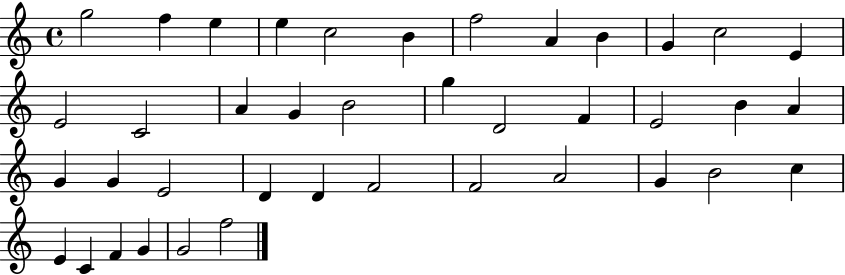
G5/h F5/q E5/q E5/q C5/h B4/q F5/h A4/q B4/q G4/q C5/h E4/q E4/h C4/h A4/q G4/q B4/h G5/q D4/h F4/q E4/h B4/q A4/q G4/q G4/q E4/h D4/q D4/q F4/h F4/h A4/h G4/q B4/h C5/q E4/q C4/q F4/q G4/q G4/h F5/h